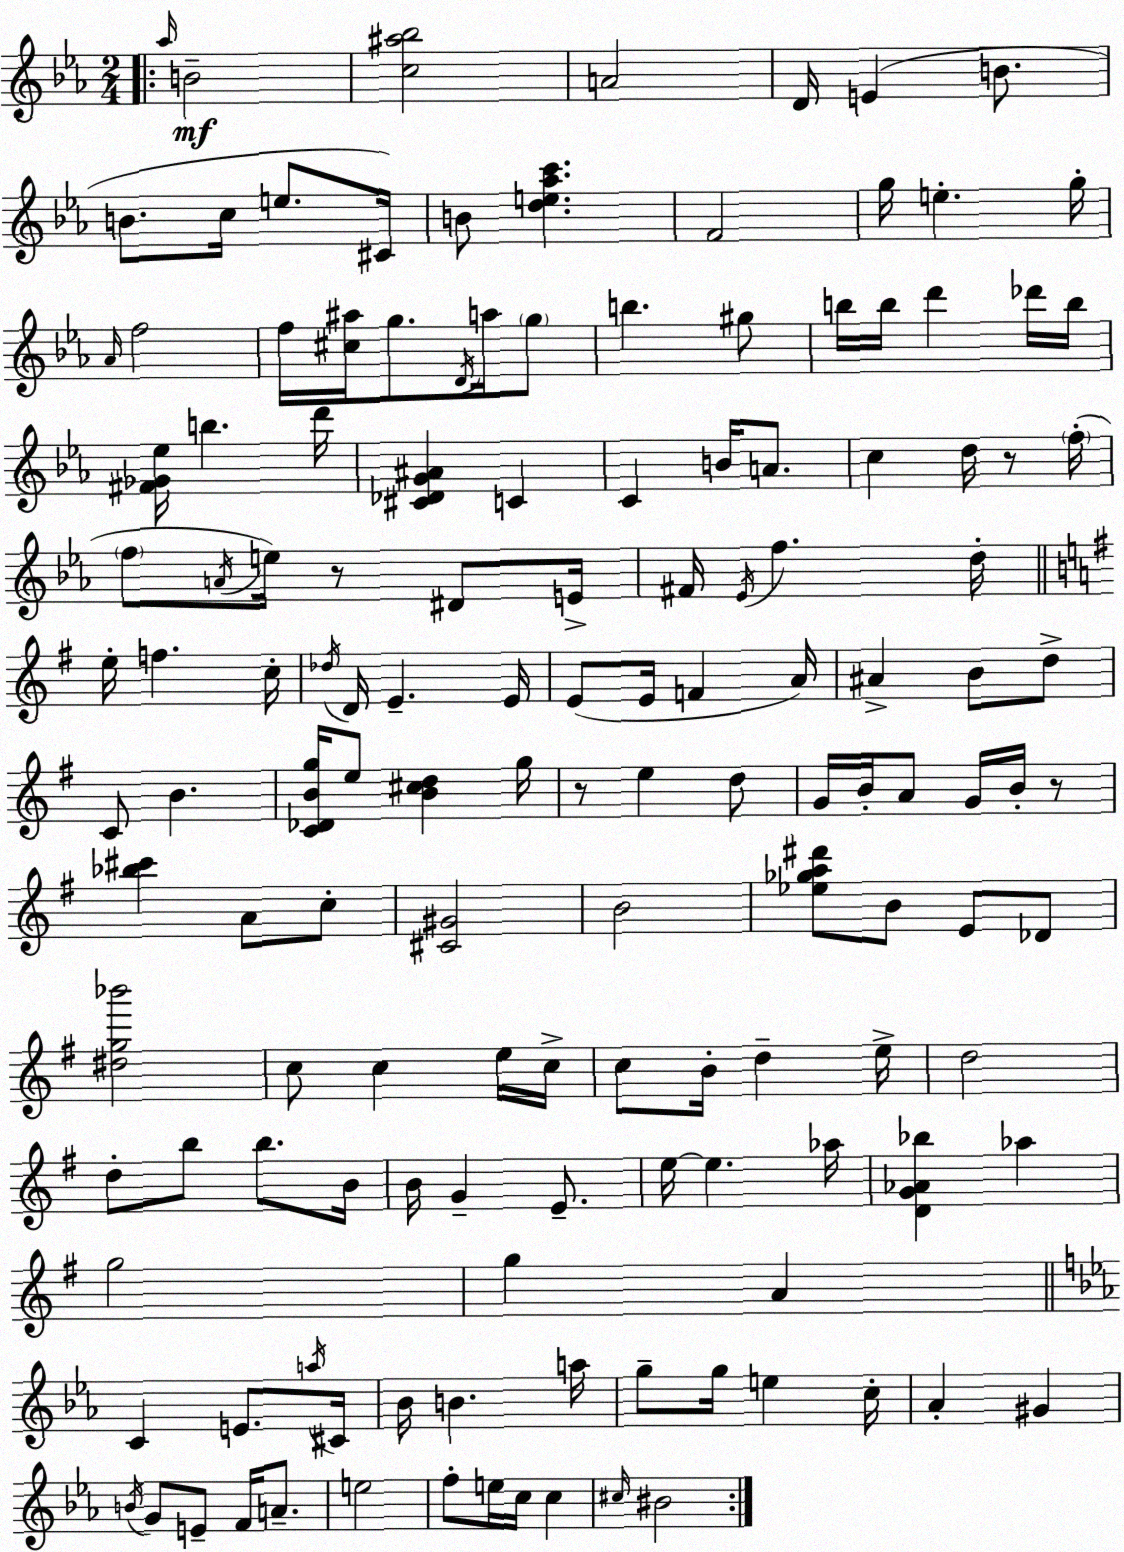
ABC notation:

X:1
T:
M:2/4
L:1/8
K:Cm
|: {a/2} !mf!!tenuto!=B4 | [c^ab]4 | =A4 | D/2 (=E2 =B3/2 |
=B3/2 c/2 =e3/2 ^C/2) | =B [d=eac']3 | F4 | g/2 .=e3 .g/2 |
{A/2} f4 | f/2 [^c^a]/2 g3/2 {/D/2} =a/2 g | =b3 ^g | =b/2 =b/2 d'2 _d'/2 =b/2 |
[^F_Ge]/2 =b3 d'/2 | [^C_DG^A]2 =C2 | C2 =B/2 =A3/2 | c2 d/2 z (.f/2 |
f {/=A/2} =e/2) z ^D !accent!=E/2 | ^F/2 {/E/2} =f3 .d/2 ||
K:Em
.e/2 =f3 .c/2 | {/_d/2} =D/2 !tenuto!E3 E/2 | (E E/2 =F2 A/2) | !accent!^A2 B !accent!d |
C B3 | [C_DBg]/2 e [B^c=d]2 g/2 | z e2 d | G/2 .B/2 A G/2 .B/2 z |
[_b^c']2 A .=c | [^C^G]4 | B4 | [_e_ga^d'] B =E _D |
[^dg_b']4 | c c2 e/2 !accent!c/2 | c .B/2 !tenuto!d2 !accent!e/2 | d4 |
.d b b3/2 B/2 | B/2 !tenuto!G2 !tenuto!E3/2 | e/2- e3 _a/2 | [DG_A_b]2 _a2 |
g4 | g2 A2 ||
K:Eb
C2 =E3/2 {/=a/2} ^C/2 | B/2 =B3 =a/2 | !tenuto!g g/2 =e2 .c/2 | .A2 ^G2 |
{/=B/2} G !tenuto!=E F/2 !tenuto!=A3/2 | =e4 | .f =e/2 c/2 c2 | {^c/2} ^B4 :|